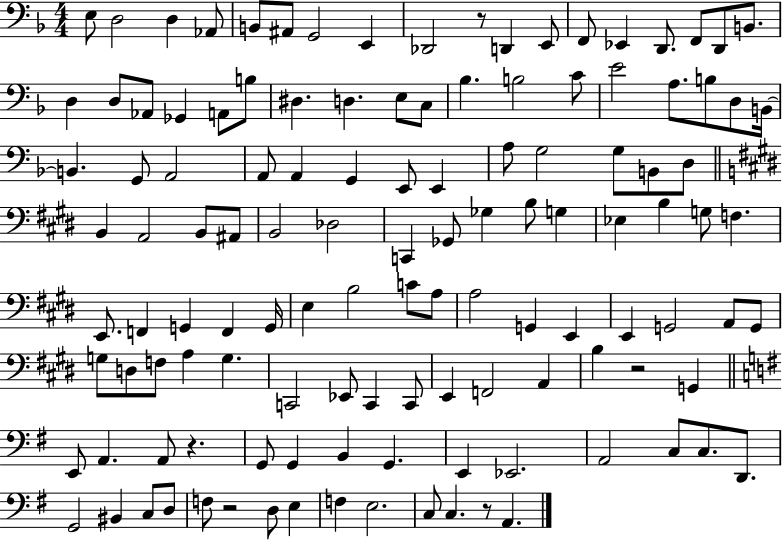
X:1
T:
M:4/4
L:1/8
K:F clef=bass
E, D,4 D,2 _A,, | =B,, ^A,, G,,4 E,,2 | _D,,4 z =D,,2 E,, | F,, _E,,2 D,,3/2 F,, D,, =B,,3/2 |
D,2 D, _A,, _G,,2 =A,, =B, | ^D,3 =D,3 E, C, | B,3 =B,4 C | E4 A,3/2 =B, D, =B,,/2- |
=B,,3 G,, A,,4 | A,, A,,2 G,,2 E,, E,,2 | A, G,4 G, =B,, D, ||
K:E clef=bass
B,,2 A,,4 B,, ^A,, | B,,4 _D,4 | =C,,2 _G,, _G,2 B, =G,2 | _E,2 B,2 =G, =F,3 |
E,,3/2 =F,,2 =G,,2 =F,,2 =G,,/2 | E,2 B,4 =C A, | A,4 =G,,2 E,,2 | E,,2 =G,,4 A,, =G,, |
=G, =D, =F, A,2 =G,3 | =C,,4 _E,, =C,,2 =C,, | E,,2 =F,,4 A,,2 | B,2 z4 =G,,2 ||
K:G clef=bass
E,, A,,3 A,, z3 | G,, G,,2 B,,2 G,,3 | E,,2 _E,,6 | A,,4 C, C,3/2 D,,3/2 |
G,,4 ^B,,2 C, D, | =F, z4 D, E,2 | =F,2 E,6 | C, C,3 z A,,3 |]